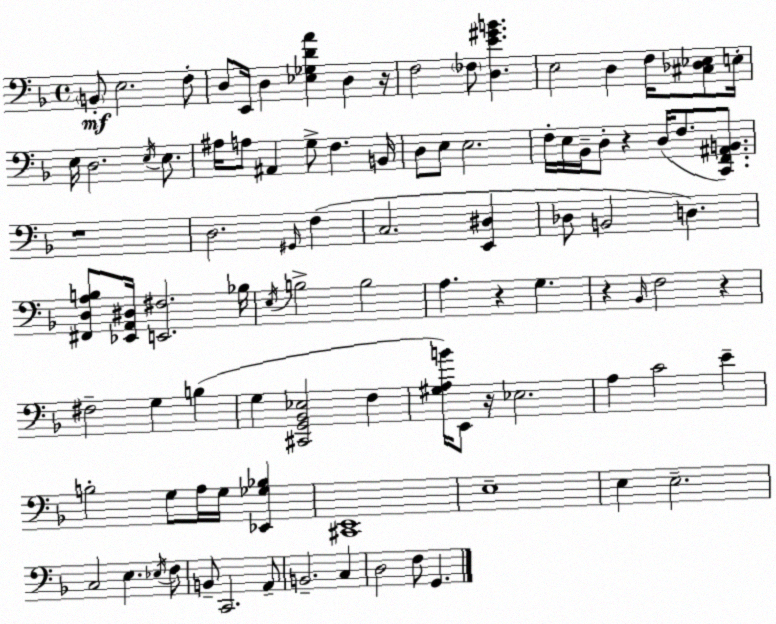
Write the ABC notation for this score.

X:1
T:
M:C
L:1/8
K:F clef=bass
!mf!.=B,, E,6 .F, | D, E,,/2 D,2 [_E,_G,DA]2 D,2 z/2 | F,4 _F, [D,E^G=B]3 | E,4 D,2 F,/2 [^C,_D,_E,] .=E,/2 |
E,/2 D,6 {/E,/2} E,3/2 | ^A,/2 =A, ^A,,2 !accent!G, F,3 =B,,/2 | D, E, E,6 | .F,/2 E,/2 !tenuto!B,,/2 .D, z2 (D,/2 F,3/2 [C,,F,,^A,,=B,,]3/2) |
z8 | D,6 {^G,,/2} (F,2 | C,6 [E,,^D,]2 | _D, =B,,4 =D,3) |
[^F,,D,A,=B,] [_E,,A,,^D,]/2 [=E,,^F,]6 _B,/2 | {/E,/2} !accent!=B,4 =B,4 | A,3 z2 G,3 | z2 {B,,/2} F,4 z2 |
!tenuto!^F,4 G,2 (=B,2 | G,2 [^C,,G,,B,,_E,]4 F,2 | [^G,A,=B]/2) E,, z/2 _E,6 | A,2 C4 !tenuto!E2 |
.=B,4 G, A,/2 G,/2 [_E,,_G,_B,]2 | [^C,,E,,]8 | !tenuto!E,8 | E,2 !tenuto!E,6 |
C,4 E,3 {/_E,/2} F, | !tenuto!=B,, C,,6 !tenuto!A,, | !tenuto!=B,,6 C,2 | D,4 F, G,,3 |]